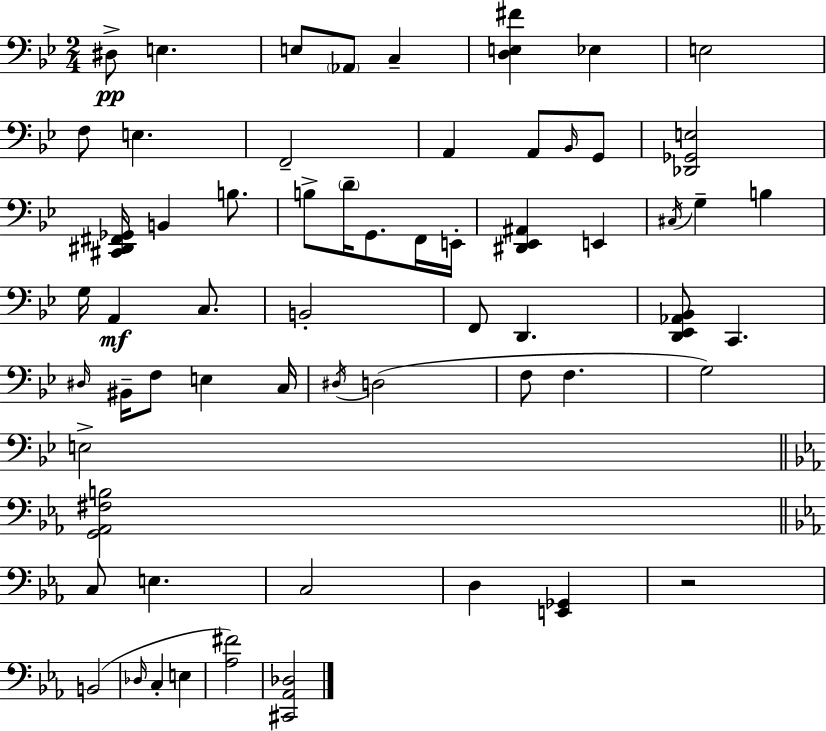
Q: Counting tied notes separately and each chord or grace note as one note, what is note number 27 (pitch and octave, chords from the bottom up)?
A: C#3